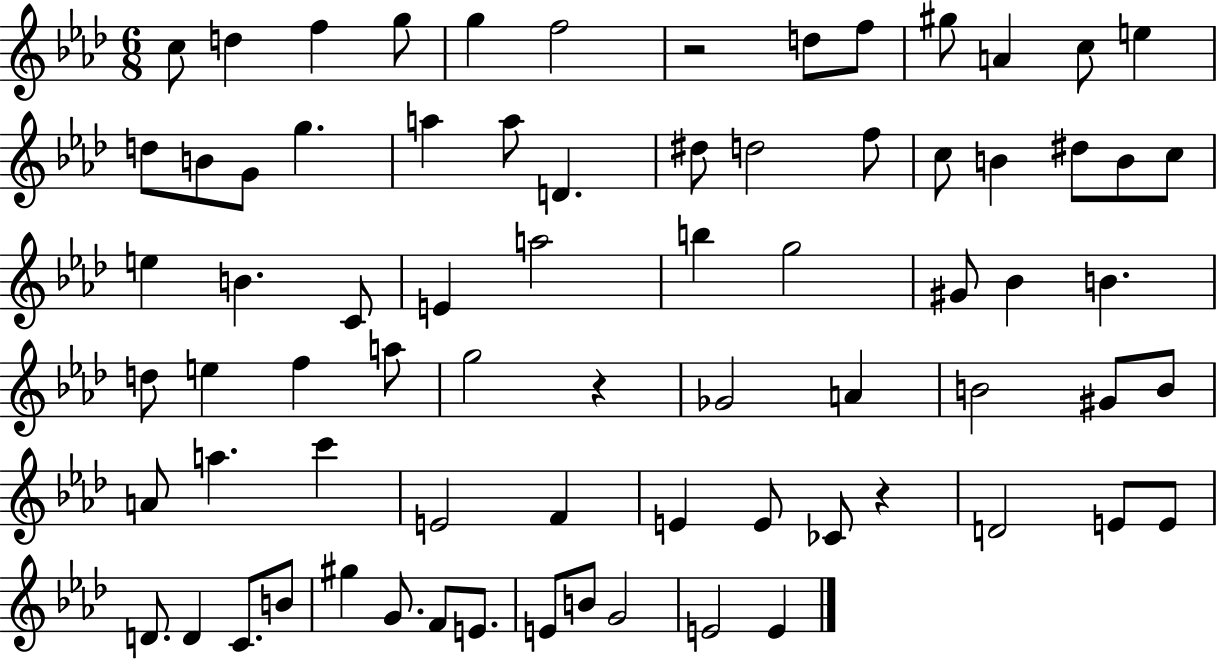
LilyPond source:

{
  \clef treble
  \numericTimeSignature
  \time 6/8
  \key aes \major
  c''8 d''4 f''4 g''8 | g''4 f''2 | r2 d''8 f''8 | gis''8 a'4 c''8 e''4 | \break d''8 b'8 g'8 g''4. | a''4 a''8 d'4. | dis''8 d''2 f''8 | c''8 b'4 dis''8 b'8 c''8 | \break e''4 b'4. c'8 | e'4 a''2 | b''4 g''2 | gis'8 bes'4 b'4. | \break d''8 e''4 f''4 a''8 | g''2 r4 | ges'2 a'4 | b'2 gis'8 b'8 | \break a'8 a''4. c'''4 | e'2 f'4 | e'4 e'8 ces'8 r4 | d'2 e'8 e'8 | \break d'8. d'4 c'8. b'8 | gis''4 g'8. f'8 e'8. | e'8 b'8 g'2 | e'2 e'4 | \break \bar "|."
}